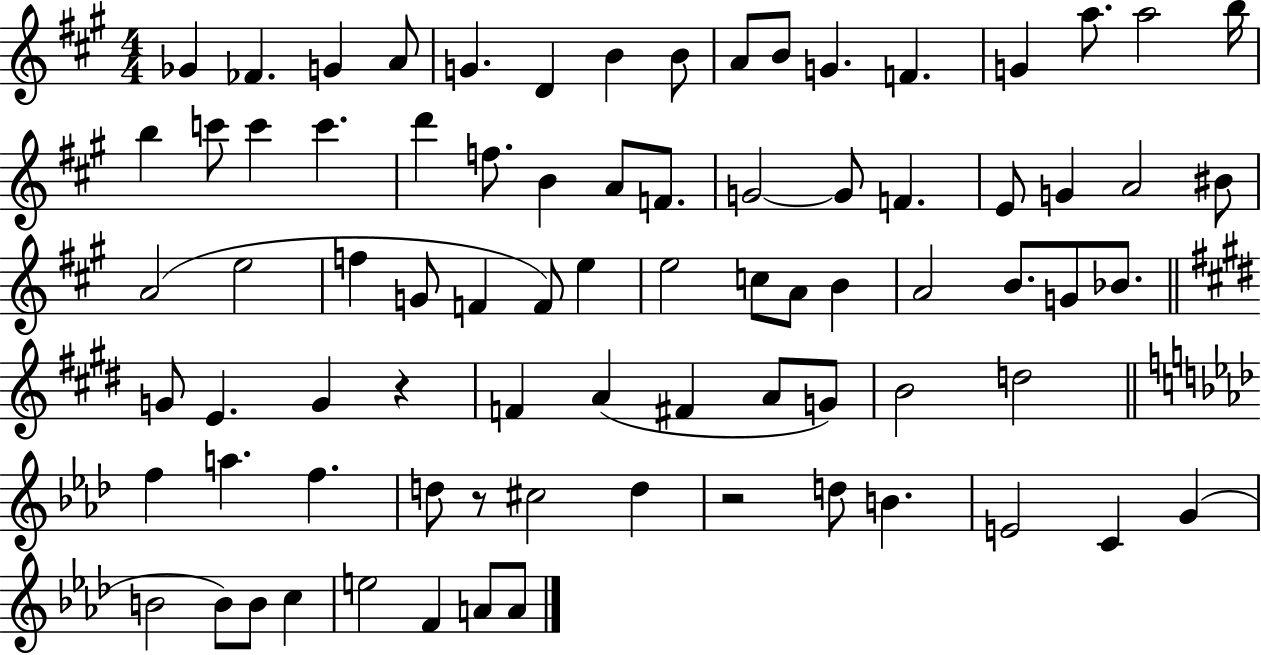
Gb4/q Fb4/q. G4/q A4/e G4/q. D4/q B4/q B4/e A4/e B4/e G4/q. F4/q. G4/q A5/e. A5/h B5/s B5/q C6/e C6/q C6/q. D6/q F5/e. B4/q A4/e F4/e. G4/h G4/e F4/q. E4/e G4/q A4/h B#4/e A4/h E5/h F5/q G4/e F4/q F4/e E5/q E5/h C5/e A4/e B4/q A4/h B4/e. G4/e Bb4/e. G4/e E4/q. G4/q R/q F4/q A4/q F#4/q A4/e G4/e B4/h D5/h F5/q A5/q. F5/q. D5/e R/e C#5/h D5/q R/h D5/e B4/q. E4/h C4/q G4/q B4/h B4/e B4/e C5/q E5/h F4/q A4/e A4/e